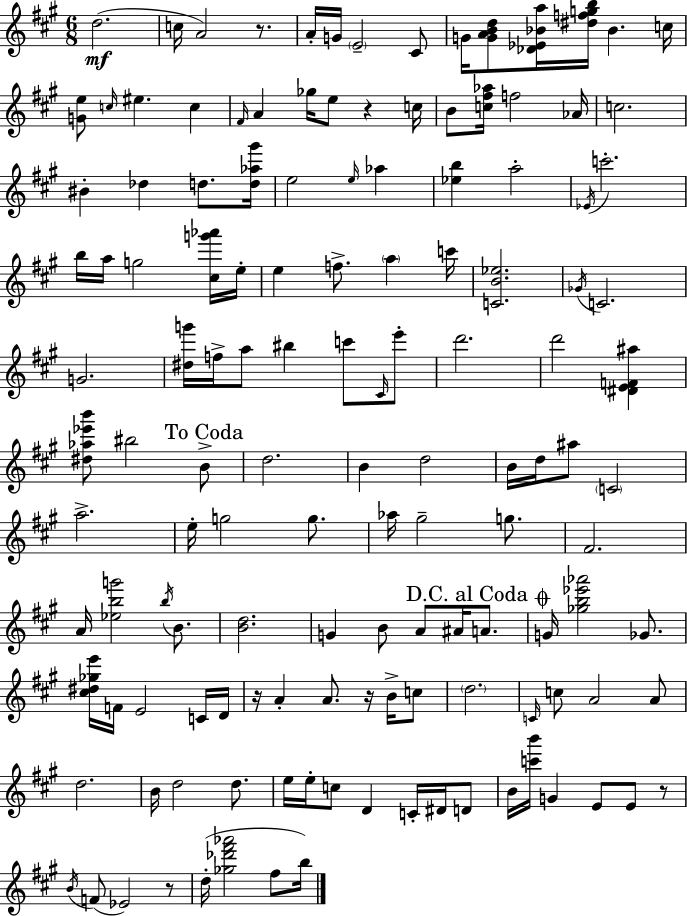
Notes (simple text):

D5/h. C5/s A4/h R/e. A4/s G4/s E4/h C#4/e G4/s [G4,A4,B4,D5]/e [Db4,Eb4,Bb4,A5]/s [D#5,F5,G5,B5]/s Bb4/q. C5/s [G4,E5]/e {C5/s} E#5/q. C5/q {F#4/s} A4/q Gb5/s E5/e R/q C5/s B4/e [C5,F#5,Ab5]/s F5/h Ab4/s C5/h. B#4/q Db5/q D5/e. [D5,Ab5,G#6]/s E5/h {E5/s} Ab5/q [Eb5,B5]/q A5/h {Eb4/s} C6/h. B5/s A5/s G5/h [C#5,G6,Ab6]/s E5/s E5/q F5/e. A5/q C6/s [C4,B4,Eb5]/h. {Gb4/s} C4/h. G4/h. [D#5,G6]/s F5/s A5/e B#5/q C6/e {C#4/s} E6/e D6/h. D6/h [D#4,E4,F4,A#5]/q [D#5,Ab5,Eb6,B6]/e B#5/h B4/e D5/h. B4/q D5/h B4/s D5/s A#5/e C4/h A5/h. E5/s G5/h G5/e. Ab5/s G#5/h G5/e. F#4/h. A4/s [Eb5,B5,G6]/h {B5/s} B4/e. [B4,D5]/h. G4/q B4/e A4/e A#4/s A4/e. G4/s [Gb5,B5,Eb6,Ab6]/h Gb4/e. [C#5,D#5,Gb5,E6]/s F4/s E4/h C4/s D4/s R/s A4/q A4/e. R/s B4/s C5/e D5/h. {C4/s} C5/e A4/h A4/e D5/h. B4/s D5/h D5/e. E5/s E5/s C5/e D4/q C4/s D#4/s D4/e B4/s [C6,B6]/s G4/q E4/e E4/e R/e {B4/s} F4/e Eb4/h R/e D5/s [Gb5,Db6,F#6,Ab6]/h F#5/e B5/s